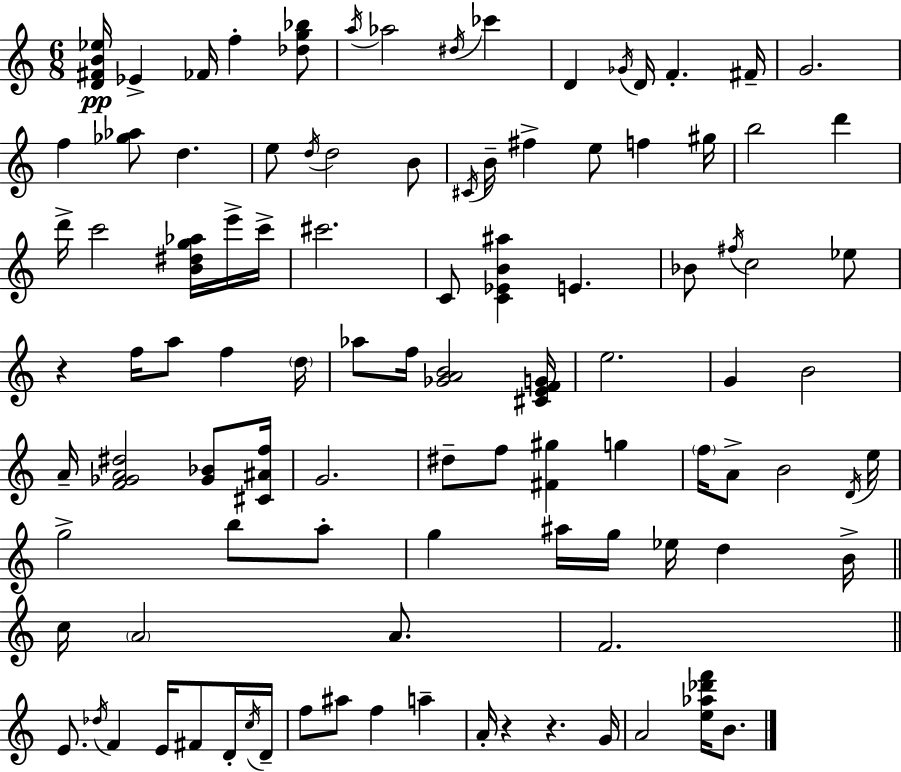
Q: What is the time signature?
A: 6/8